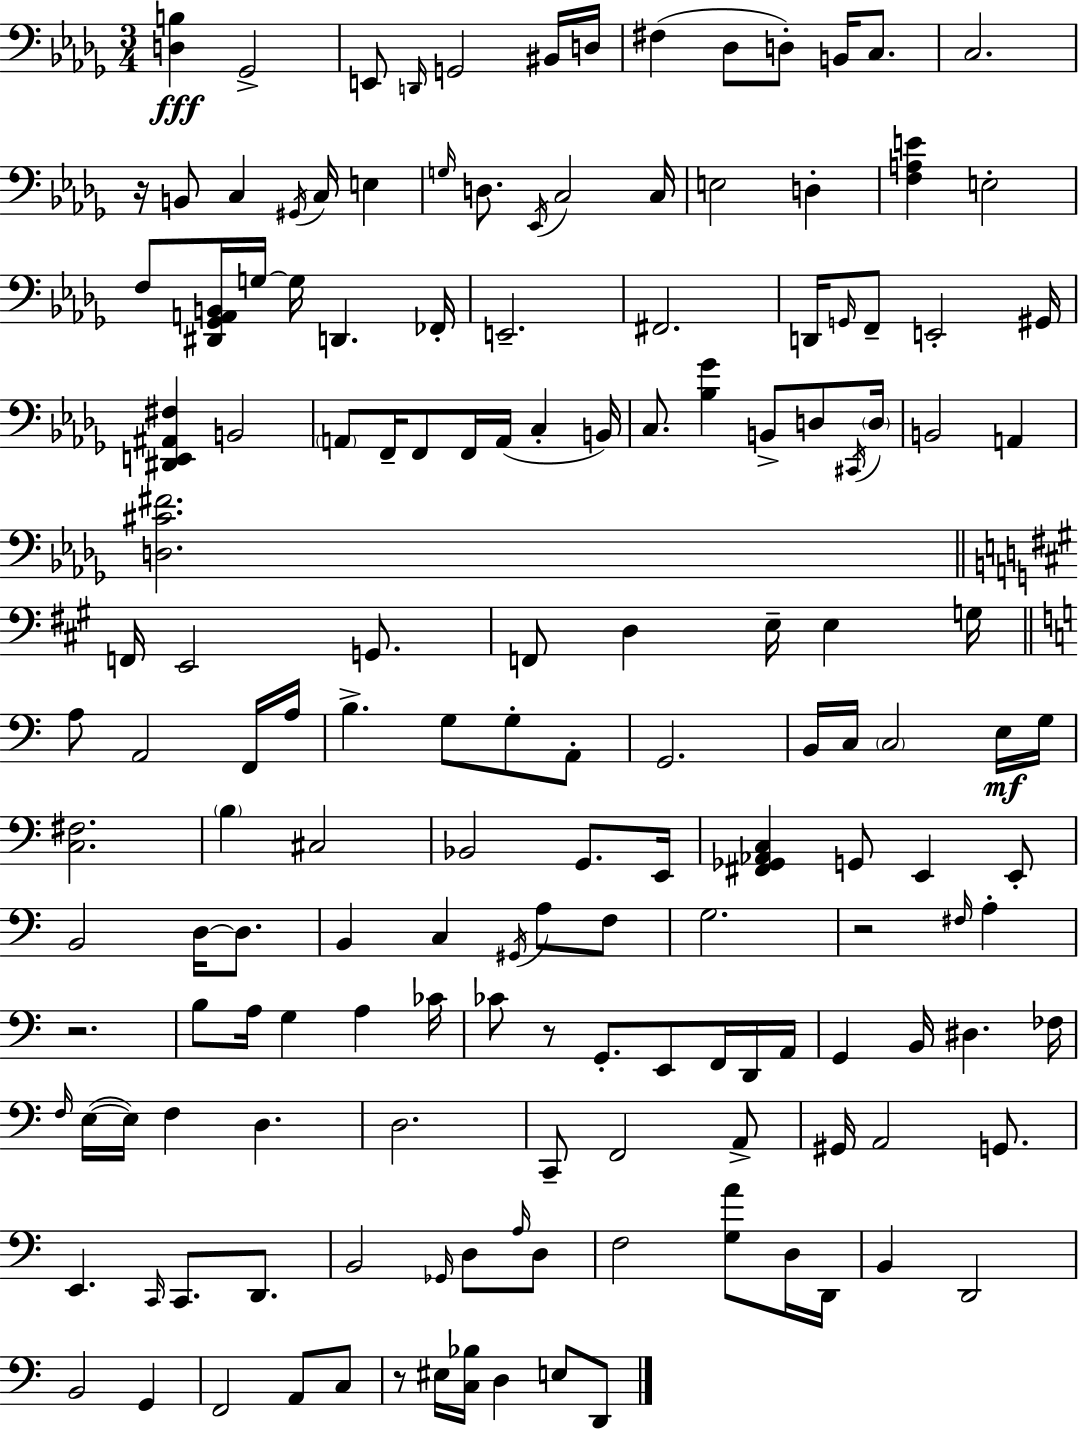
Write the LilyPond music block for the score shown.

{
  \clef bass
  \numericTimeSignature
  \time 3/4
  \key bes \minor
  <d b>4\fff ges,2-> | e,8 \grace { d,16 } g,2 bis,16 d16 | fis4( des8 d8-.) b,16 c8. | c2. | \break r16 b,8 c4 \acciaccatura { gis,16 } c16 e4 | \grace { g16 } d8. \acciaccatura { ees,16 } c2 c16 | e2 d4-. | <f a e'>4 e2-. | \break f8 <dis, ges, a, b,>16 g16~ g16 d,4. fes,16-. | e,2.-- | fis,2. | d,16 \grace { g,16 } f,8-- e,2-. gis,16 | \break <dis, e, ais, fis>4 b,2 | \parenthesize a,8 f,16-- f,8 f,16 a,16( c4-. b,16) | c8. <bes ges'>4 b,8-> d8 \acciaccatura { cis,16 } \parenthesize d16 | b,2 a,4 | \break <d cis' fis'>2. | \bar "||" \break \key a \major f,16 e,2 g,8. | f,8 d4 e16-- e4 g16 | \bar "||" \break \key c \major a8 a,2 f,16 a16 | b4.-> g8 g8-. a,8-. | g,2. | b,16 c16 \parenthesize c2 e16\mf g16 | \break <c fis>2. | \parenthesize b4 cis2 | bes,2 g,8. e,16 | <fis, ges, aes, c>4 g,8 e,4 e,8-. | \break b,2 d16~ d8. | b,4 c4 \acciaccatura { gis,16 } a8 f8 | g2. | r2 \grace { fis16 } a4-. | \break r2. | b8 a16 g4 a4 ces'16 | ces'8 r8 g,8.-. e,8 f,16 d,16 a,16 | g,4 b,16 dis4. fes16 | \break \grace { f16 }( e16~ e16) f4 d4. | d2. | c,8-- f,2 a,8-> | gis,16 a,2 g,8. | \break e,4. \grace { c,16 } c,8. d,8. | b,2 \grace { ges,16 } d8 \grace { a16 } d8 | f2 <g a'>8 d16 d,16 | b,4 d,2 | \break b,2 g,4 | f,2 a,8 c8 | r8 eis16 <c bes>16 d4 e8 d,8 | \bar "|."
}